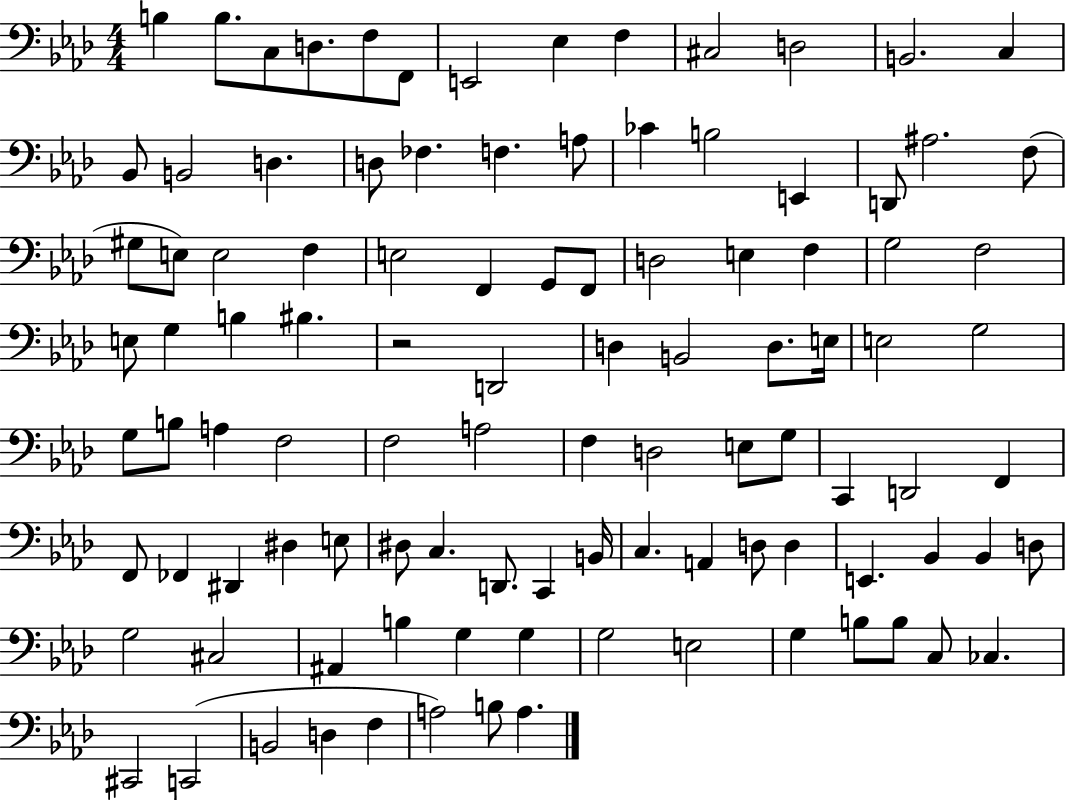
B3/q B3/e. C3/e D3/e. F3/e F2/e E2/h Eb3/q F3/q C#3/h D3/h B2/h. C3/q Bb2/e B2/h D3/q. D3/e Fb3/q. F3/q. A3/e Cb4/q B3/h E2/q D2/e A#3/h. F3/e G#3/e E3/e E3/h F3/q E3/h F2/q G2/e F2/e D3/h E3/q F3/q G3/h F3/h E3/e G3/q B3/q B#3/q. R/h D2/h D3/q B2/h D3/e. E3/s E3/h G3/h G3/e B3/e A3/q F3/h F3/h A3/h F3/q D3/h E3/e G3/e C2/q D2/h F2/q F2/e Fb2/q D#2/q D#3/q E3/e D#3/e C3/q. D2/e. C2/q B2/s C3/q. A2/q D3/e D3/q E2/q. Bb2/q Bb2/q D3/e G3/h C#3/h A#2/q B3/q G3/q G3/q G3/h E3/h G3/q B3/e B3/e C3/e Cb3/q. C#2/h C2/h B2/h D3/q F3/q A3/h B3/e A3/q.